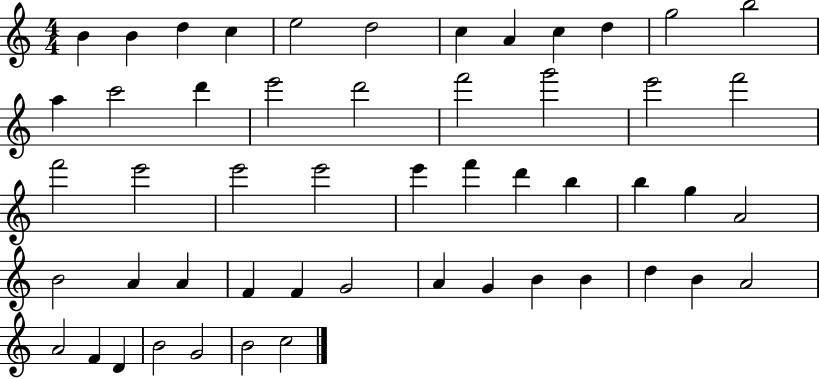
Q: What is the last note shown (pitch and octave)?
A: C5